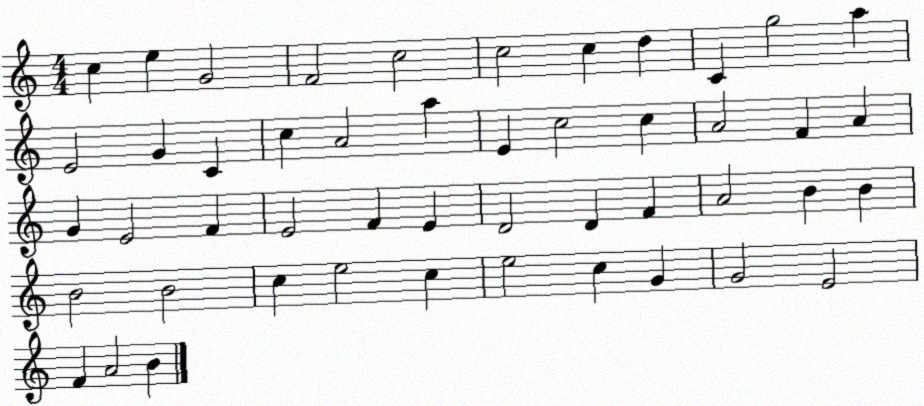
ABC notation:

X:1
T:
M:4/4
L:1/8
K:C
c2 e2 G4 | F4 c4 | c4 c2 d2 | C2 g4 a2 |
E4 G2 C2 | c2 A4 a2 | E2 c4 c2 | A4 F2 A2 |
G2 E4 F2 | E4 F2 E2 | D4 D2 F2 | A4 B2 B2 |
B4 B4 | c2 e4 c2 | e4 c2 G2 | G4 E4 |
F2 A4 B2 |]